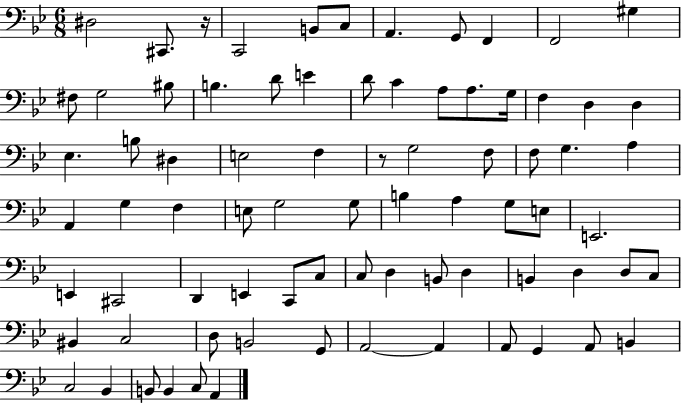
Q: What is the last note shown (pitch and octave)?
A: A2